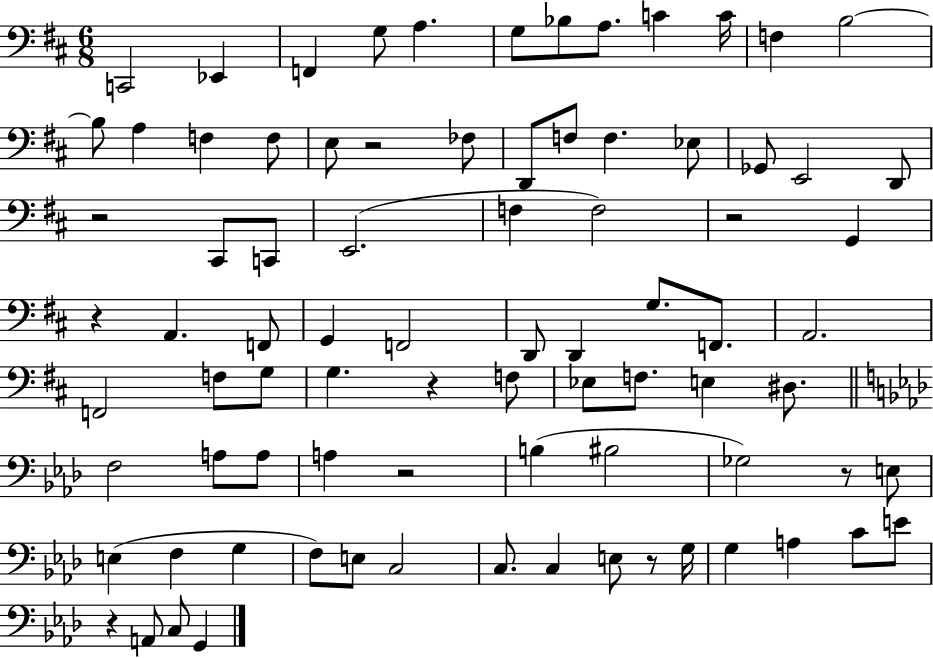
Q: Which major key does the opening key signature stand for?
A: D major